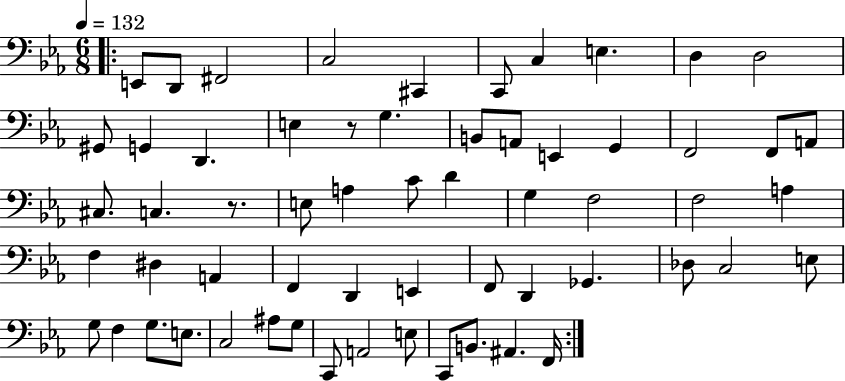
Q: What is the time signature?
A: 6/8